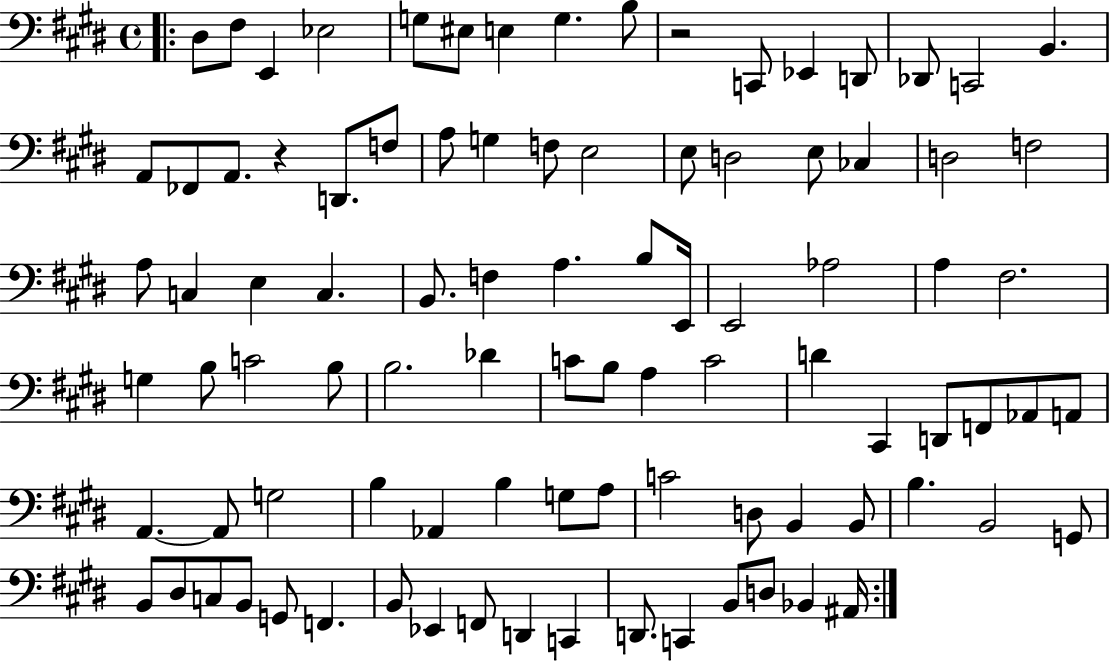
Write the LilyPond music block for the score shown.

{
  \clef bass
  \time 4/4
  \defaultTimeSignature
  \key e \major
  \repeat volta 2 { \bar ".|:" dis8 fis8 e,4 ees2 | g8 eis8 e4 g4. b8 | r2 c,8 ees,4 d,8 | des,8 c,2 b,4. | \break a,8 fes,8 a,8. r4 d,8. f8 | a8 g4 f8 e2 | e8 d2 e8 ces4 | d2 f2 | \break a8 c4 e4 c4. | b,8. f4 a4. b8 e,16 | e,2 aes2 | a4 fis2. | \break g4 b8 c'2 b8 | b2. des'4 | c'8 b8 a4 c'2 | d'4 cis,4 d,8 f,8 aes,8 a,8 | \break a,4.~ a,8 g2 | b4 aes,4 b4 g8 a8 | c'2 d8 b,4 b,8 | b4. b,2 g,8 | \break b,8 dis8 c8 b,8 g,8 f,4. | b,8 ees,4 f,8 d,4 c,4 | d,8. c,4 b,8 d8 bes,4 ais,16 | }
}